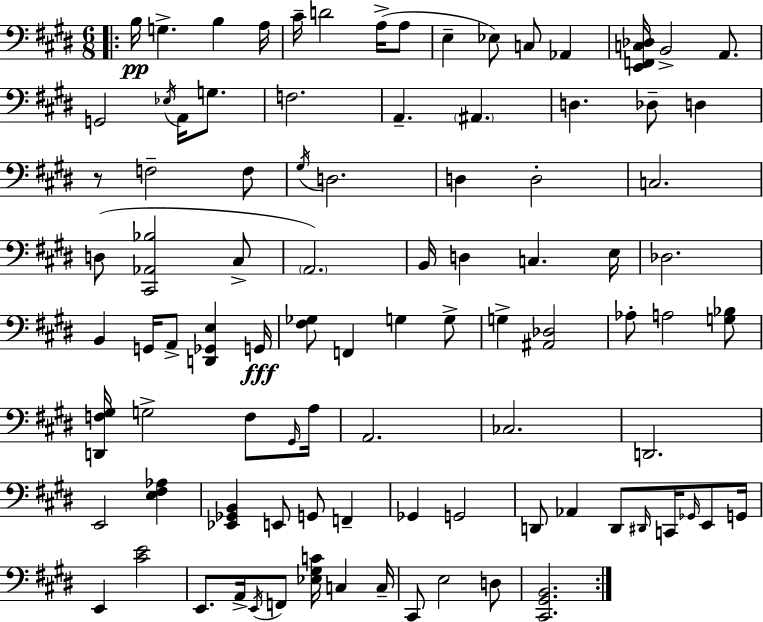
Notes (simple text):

B3/s G3/q. B3/q A3/s C#4/s D4/h A3/s A3/e E3/q Eb3/e C3/e Ab2/q [E2,F2,C3,Db3]/s B2/h A2/e. G2/h {Eb3/s} A2/s G3/e. F3/h. A2/q. A#2/q. D3/q. Db3/e D3/q R/e F3/h F3/e {G#3/s} D3/h. D3/q D3/h C3/h. D3/e [C#2,Ab2,Bb3]/h C#3/e A2/h. B2/s D3/q C3/q. E3/s Db3/h. B2/q G2/s A2/e [D2,Gb2,E3]/q G2/s [F#3,Gb3]/e F2/q G3/q G3/e G3/q [A#2,Db3]/h Ab3/e A3/h [G3,Bb3]/e [D2,F3,G#3]/s G3/h F3/e {G#2/s} A3/s A2/h. Cb3/h. D2/h. E2/h [E3,F#3,Ab3]/q [Eb2,Gb2,B2]/q E2/e G2/e F2/q Gb2/q G2/h D2/e Ab2/q D2/e {D#2/s} C2/s {Gb2/s} E2/e G2/s E2/q [C#4,E4]/h E2/e. A2/s {E2/s} F2/e [Eb3,G#3,C4]/s C3/q C3/s C#2/e E3/h D3/e [C#2,G#2,B2]/h.